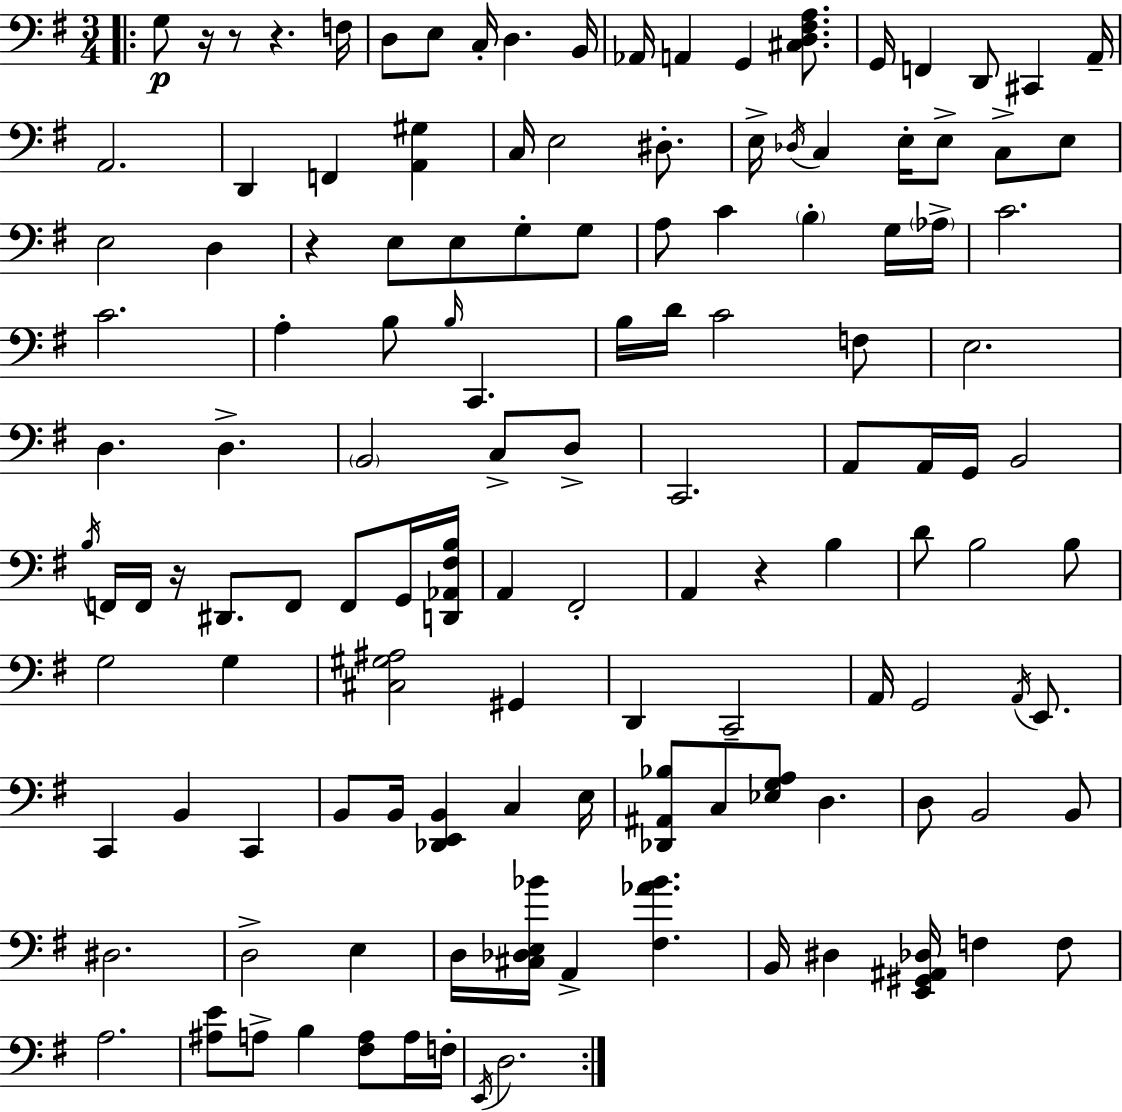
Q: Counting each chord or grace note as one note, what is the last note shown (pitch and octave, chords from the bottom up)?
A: D3